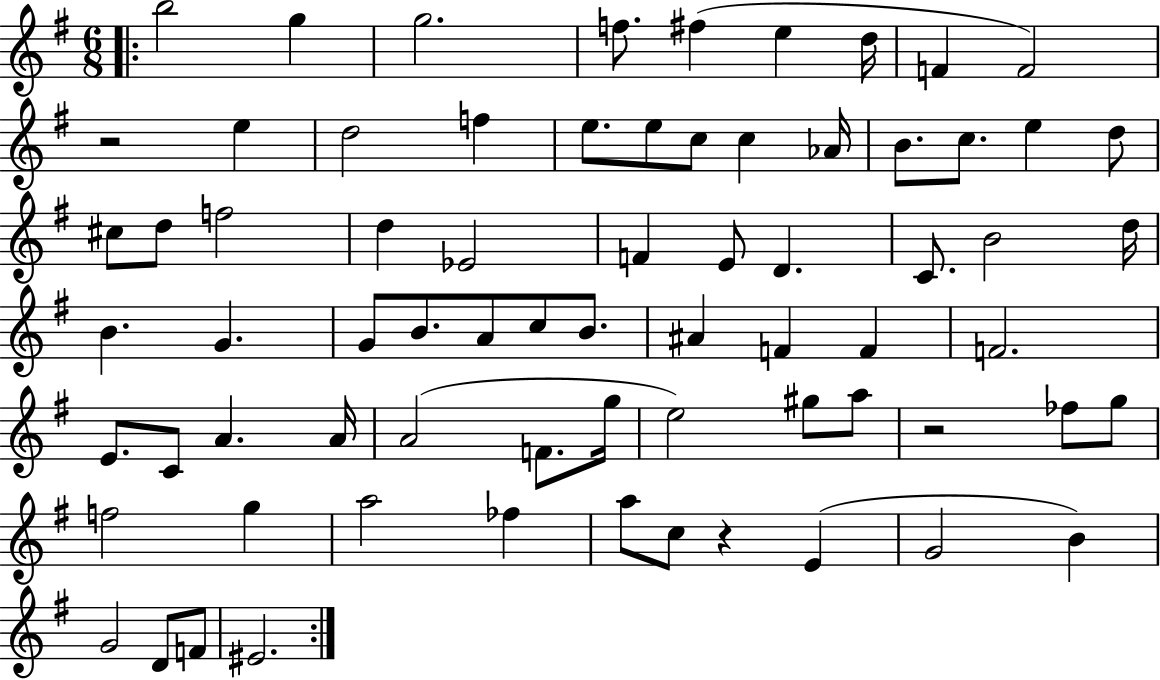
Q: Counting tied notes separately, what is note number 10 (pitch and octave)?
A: E5